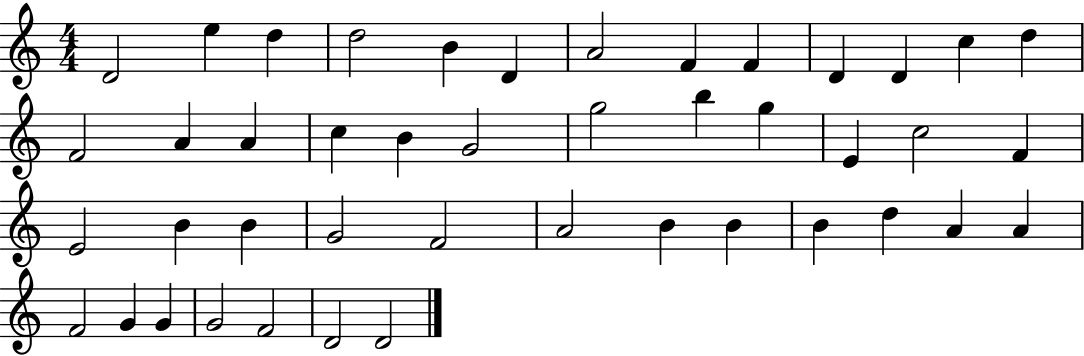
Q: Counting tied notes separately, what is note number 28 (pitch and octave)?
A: B4